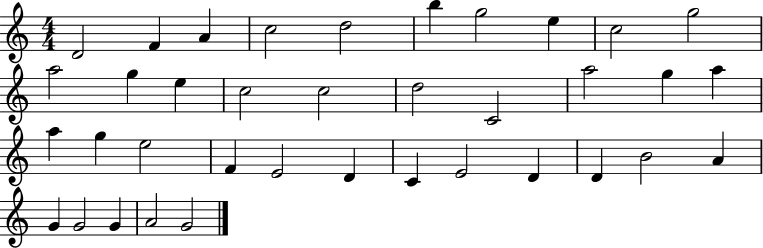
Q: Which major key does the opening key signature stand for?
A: C major